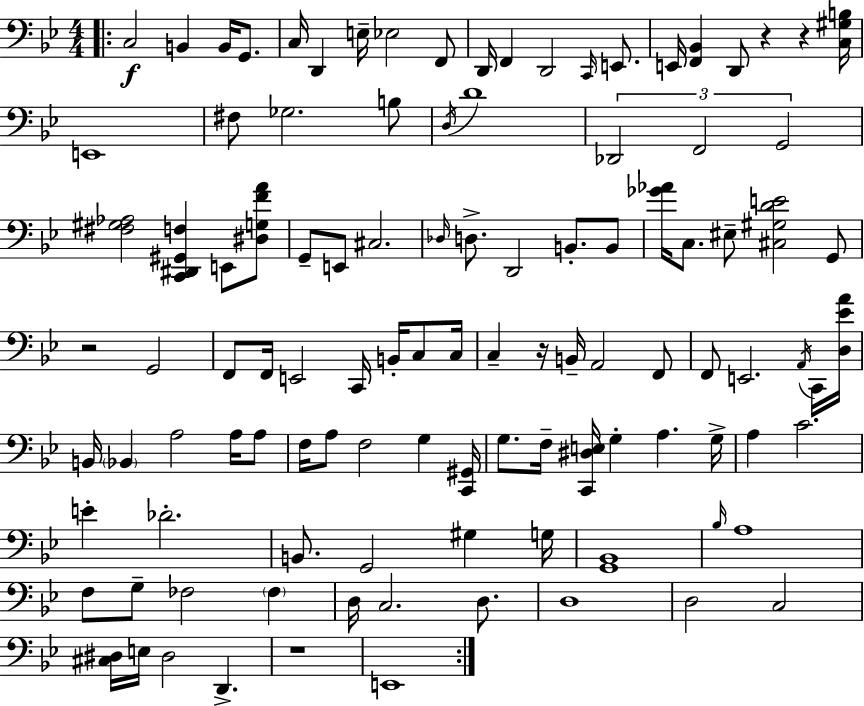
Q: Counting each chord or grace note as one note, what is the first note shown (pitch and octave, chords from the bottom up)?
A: C3